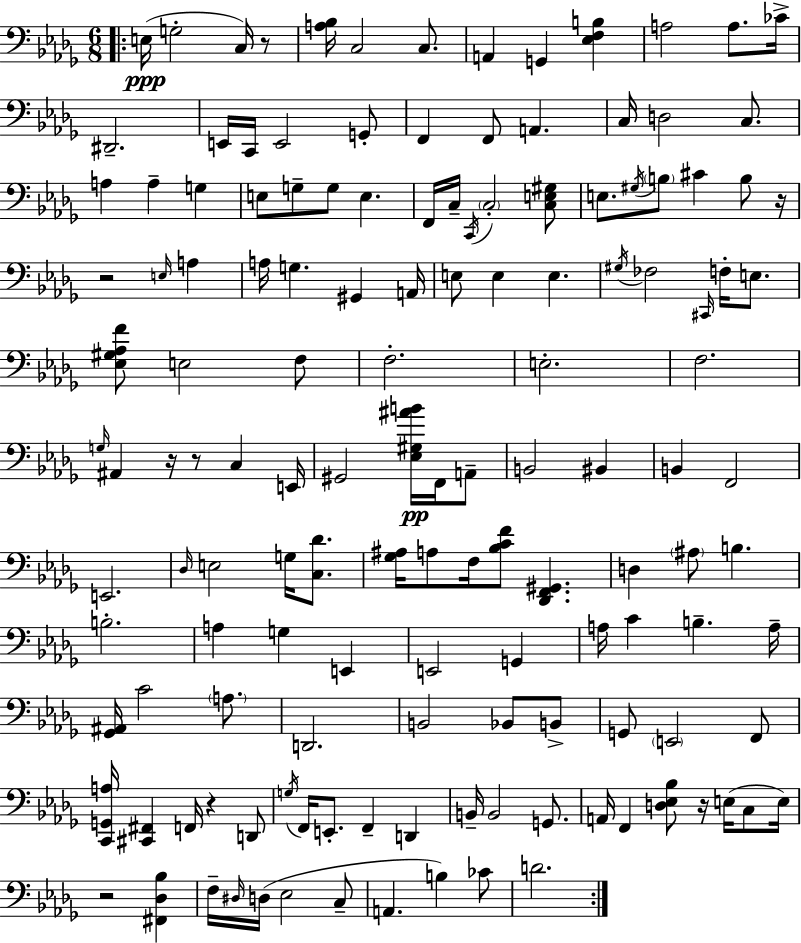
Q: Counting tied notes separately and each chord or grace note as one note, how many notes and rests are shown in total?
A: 141